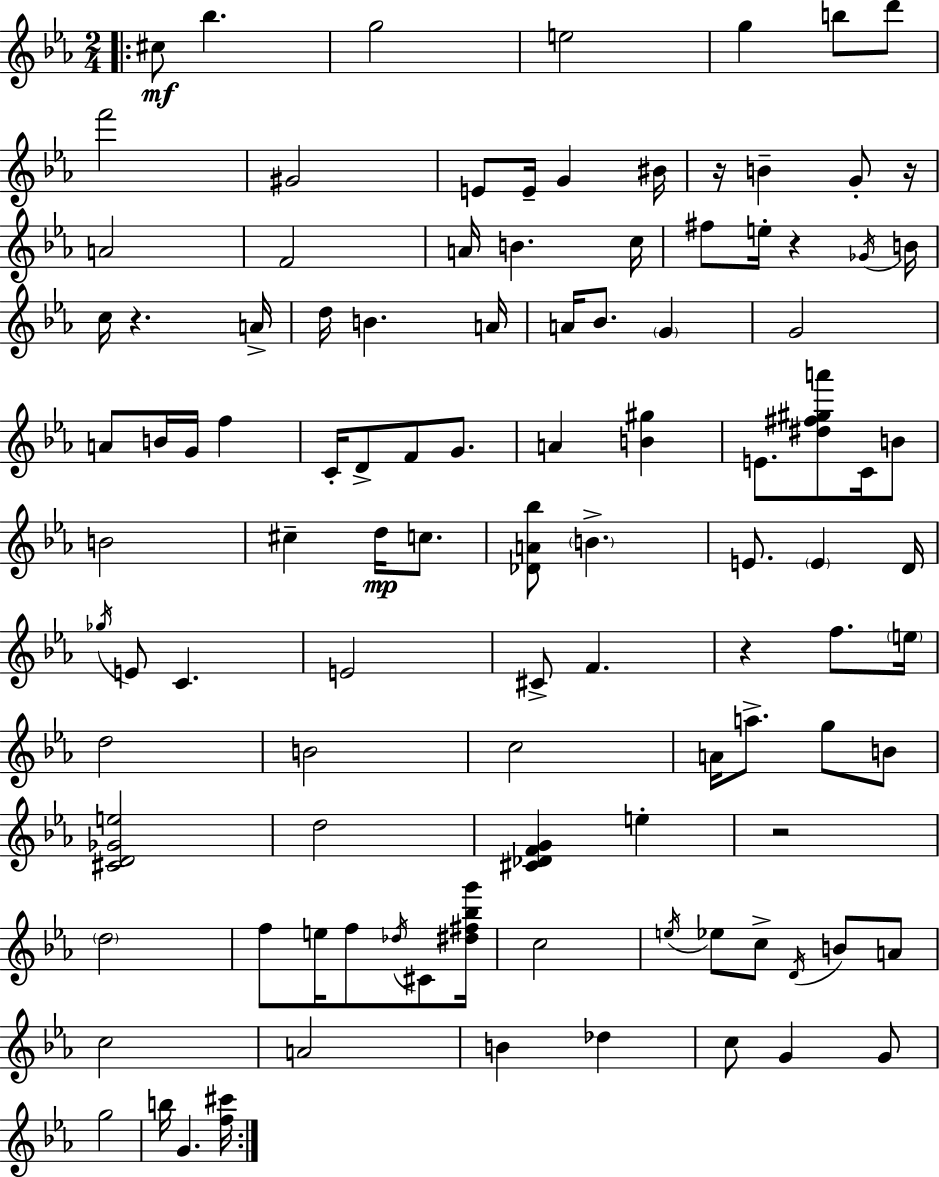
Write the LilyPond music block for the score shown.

{
  \clef treble
  \numericTimeSignature
  \time 2/4
  \key c \minor
  \repeat volta 2 { \bar ".|:" cis''8\mf bes''4. | g''2 | e''2 | g''4 b''8 d'''8 | \break f'''2 | gis'2 | e'8 e'16-- g'4 bis'16 | r16 b'4-- g'8-. r16 | \break a'2 | f'2 | a'16 b'4. c''16 | fis''8 e''16-. r4 \acciaccatura { ges'16 } b'16 | \break c''16 r4. a'16-> | d''16 b'4. a'16 | a'16 bes'8. \parenthesize g'4 | g'2 | \break a'8 b'16 g'16 f''4 | c'16-. d'8-> f'8 g'8. | a'4 <b' gis''>4 | e'8. <dis'' fis'' gis'' a'''>8 c'16 b'8 | \break b'2 | cis''4-- d''16\mp c''8. | <des' a' bes''>8 \parenthesize b'4.-> | e'8. \parenthesize e'4 d'16 | \break \acciaccatura { ges''16 } e'8 c'4. | e'2 | cis'8-> f'4. | r4 f''8. \parenthesize e''16 | \break d''2 | b'2 | c''2 | a'16 a''8.-> g''8 b'8 | \break <cis' d' ges' e''>2 | d''2 | <cis' des' f' g'>4 e''4-. | r2 | \break \parenthesize d''2 | f''8 e''16 f''8 \acciaccatura { des''16 } cis'8 <dis'' fis'' bes'' g'''>16 | c''2 | \acciaccatura { e''16 } ees''8 c''8-> \acciaccatura { d'16 } b'8 a'8 | \break c''2 | a'2 | b'4 des''4 | c''8 g'4 g'8 | \break g''2 | b''16 g'4. <f'' cis'''>16 | }
}